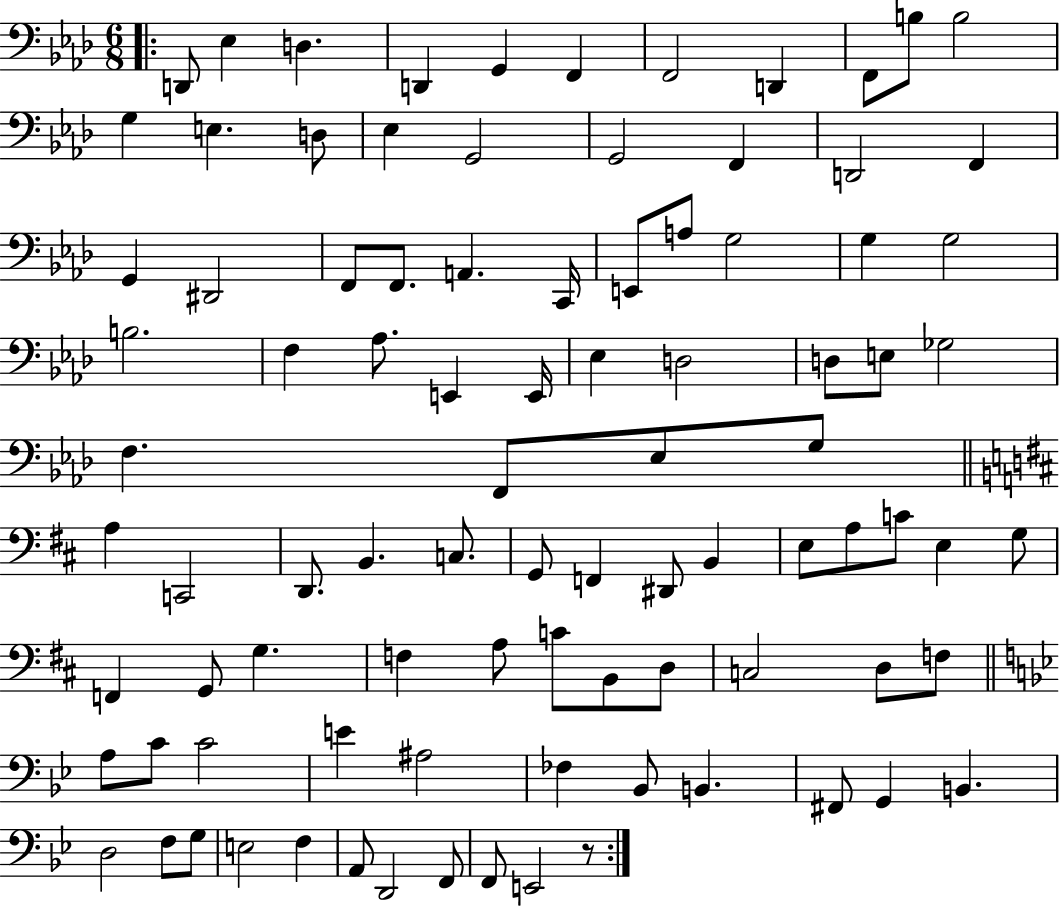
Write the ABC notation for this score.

X:1
T:
M:6/8
L:1/8
K:Ab clef=bass
|: =D,, E,2 =D,3 | =D,,2 G,,2 F,,2 | F,,4 =D,,2 | F,, =B, =B,4 |
G,2 =E,3 =D, | E,2 G,,4 | G,,4 F,,2 | =D,,4 F,,2 |
G,,2 ^D,,4 | F,, F,,3/2 =A,,3 C,,/2 | =E,, =A, G,4 | G,2 G,4 |
=B,6 | F,2 A,3/2 =E,,2 =E,,/2 | E,2 =D,4 | =D, =E, _G,4 |
F,3 F,, E, G, ||
K:D clef=bass
A,2 =C,,4 | D,,3/2 B,,3 =C,3/2 | G,, =F,,2 ^D,, B,,2 | E, A, =C E,2 G, |
=F,,2 G,, G,3 | =F,2 A, =C B,, D, | =C,4 D, =F, ||
K:Gm clef=bass
A, C C4 | =E2 ^A,4 | _F,2 B,, =B,,3 | ^F,, G,,2 =B,,3 |
D,4 F, G, | =E,4 F,2 | A,, D,,4 F,, | F,, =E,,4 z :|